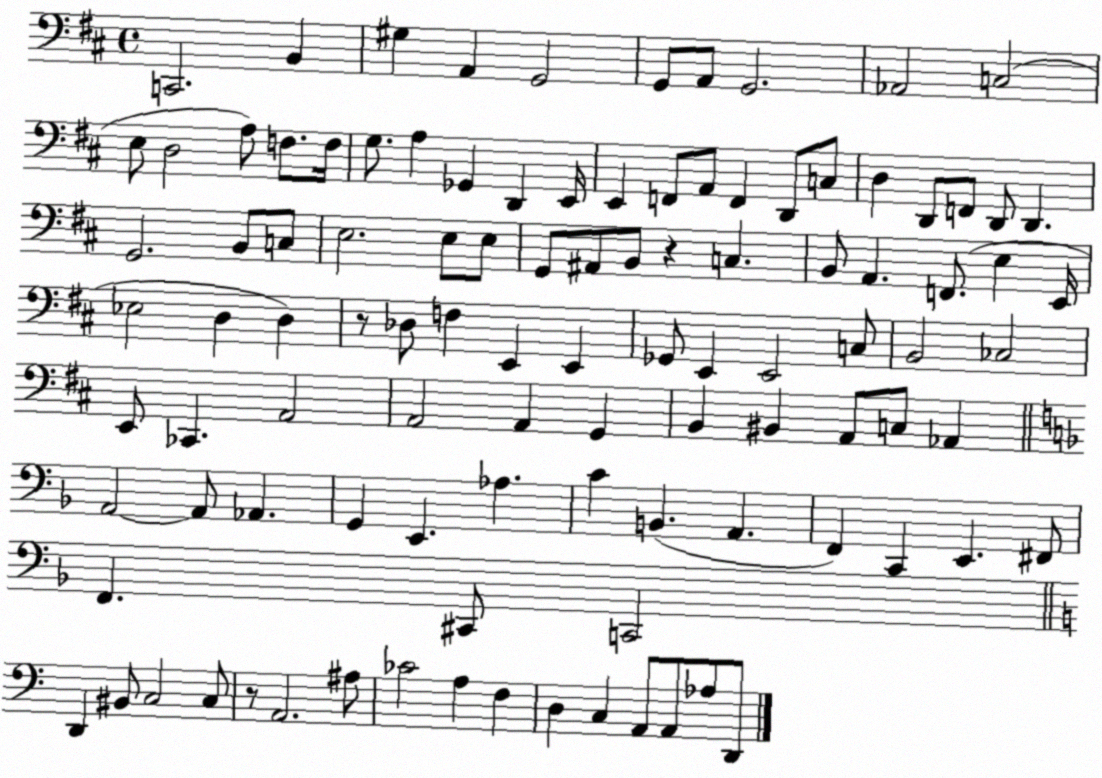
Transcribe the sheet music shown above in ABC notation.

X:1
T:
M:C
L:1/8
K:D clef=bass
=C,,6 B,,2 | ^G,2 A,,2 =G,,4 | G,, A,, G,,6 | _A,,4 (=C,4 |
E, D,4 A,) =F,3/2 =F,/2 | G,3/2 A,2 _G,,2 D,,2 E,,/2 | E,,2 =F,, A,, =F,,2 D,, =C, | D,2 D,, =F,, D,, D,,3 |
G,,6 B,, =C, | E,6 E, E, | G,, ^A,, B,, z2 =C,3 | B,, A,,3 (=F,,3/2 E,2 E,,/2 |
_E,4 D,2 D,2) | z _D, =F,2 E,,2 E,,2 | _G,, E,,2 E,,4 =C, | B,,4 _C,4 |
E,, _C,,3 A,,4 | A,,4 A,,2 G,,2 | B,,2 ^B,,2 A,, =C, _A,,2 ||
K:F clef=bass
A,,4- A,, _A,,3 | G,,2 E,,3 _A,3 | C2 (=B,,3 A,,3 | F,,2) C,,2 E,,3 ^F,, |
F,,3 ^C,, =C,,4 ||
K:Am clef=bass
D,,2 ^B,, C,4 C, | z A,,6 ^A, | _C4 A,2 F,2 | D,2 C,2 A,, A,, _A, D,, |]